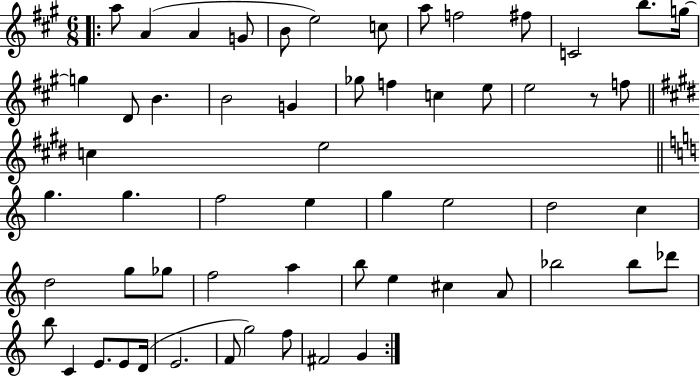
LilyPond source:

{
  \clef treble
  \numericTimeSignature
  \time 6/8
  \key a \major
  \repeat volta 2 { \bar ".|:" a''8 a'4( a'4 g'8 | b'8 e''2) c''8 | a''8 f''2 fis''8 | c'2 b''8. g''16~ | \break g''4 d'8 b'4. | b'2 g'4 | ges''8 f''4 c''4 e''8 | e''2 r8 f''8 | \break \bar "||" \break \key e \major c''4 e''2 | \bar "||" \break \key a \minor g''4. g''4. | f''2 e''4 | g''4 e''2 | d''2 c''4 | \break d''2 g''8 ges''8 | f''2 a''4 | b''8 e''4 cis''4 a'8 | bes''2 bes''8 des'''8 | \break b''8 c'4 e'8. e'8 d'16( | e'2. | f'8 g''2) f''8 | fis'2 g'4 | \break }
}